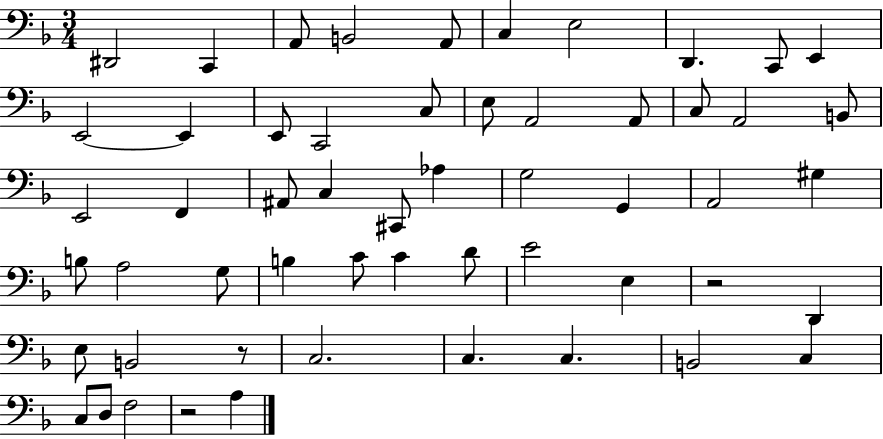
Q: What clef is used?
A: bass